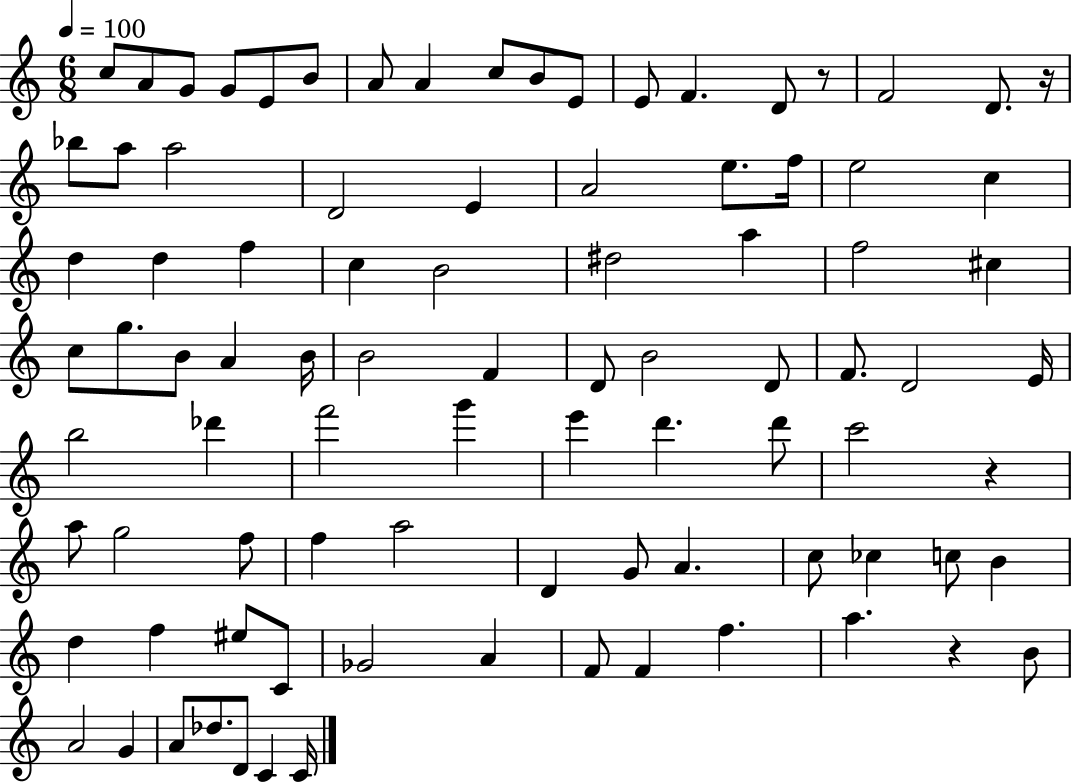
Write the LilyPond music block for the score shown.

{
  \clef treble
  \numericTimeSignature
  \time 6/8
  \key c \major
  \tempo 4 = 100
  c''8 a'8 g'8 g'8 e'8 b'8 | a'8 a'4 c''8 b'8 e'8 | e'8 f'4. d'8 r8 | f'2 d'8. r16 | \break bes''8 a''8 a''2 | d'2 e'4 | a'2 e''8. f''16 | e''2 c''4 | \break d''4 d''4 f''4 | c''4 b'2 | dis''2 a''4 | f''2 cis''4 | \break c''8 g''8. b'8 a'4 b'16 | b'2 f'4 | d'8 b'2 d'8 | f'8. d'2 e'16 | \break b''2 des'''4 | f'''2 g'''4 | e'''4 d'''4. d'''8 | c'''2 r4 | \break a''8 g''2 f''8 | f''4 a''2 | d'4 g'8 a'4. | c''8 ces''4 c''8 b'4 | \break d''4 f''4 eis''8 c'8 | ges'2 a'4 | f'8 f'4 f''4. | a''4. r4 b'8 | \break a'2 g'4 | a'8 des''8. d'8 c'4 c'16 | \bar "|."
}